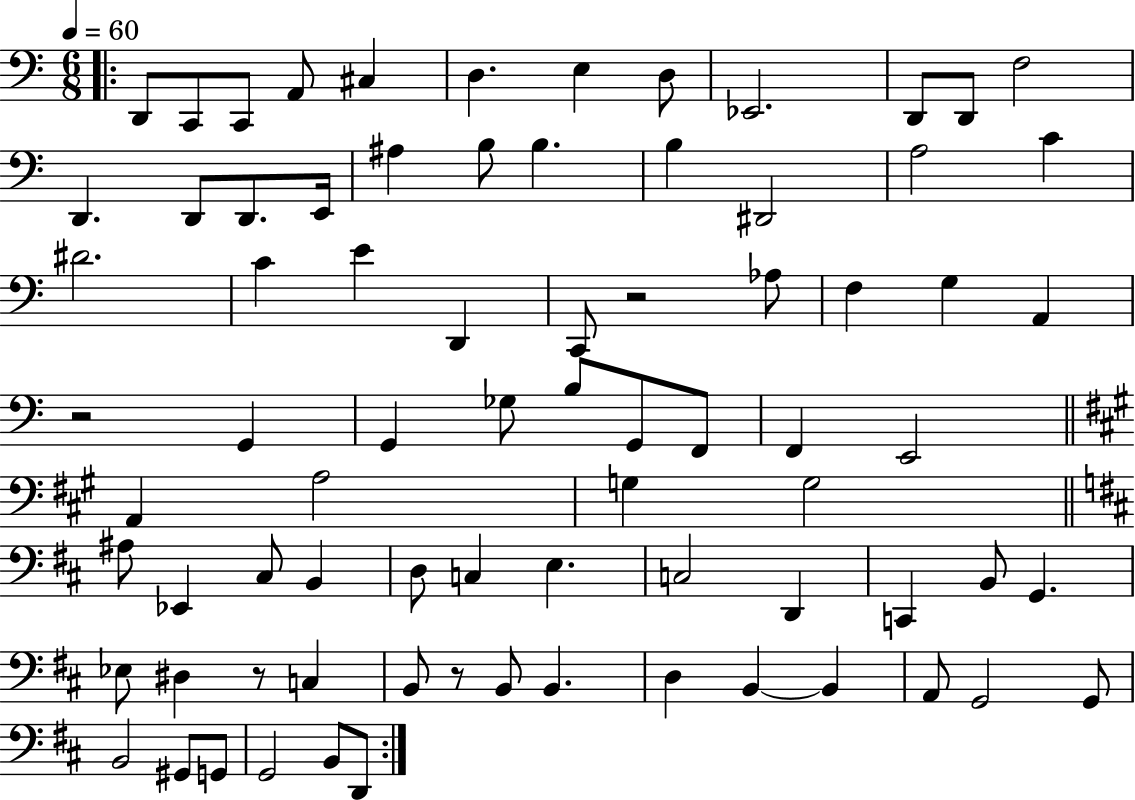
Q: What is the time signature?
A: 6/8